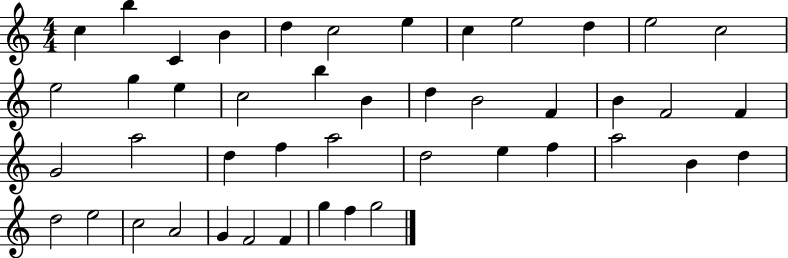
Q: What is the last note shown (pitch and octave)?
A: G5